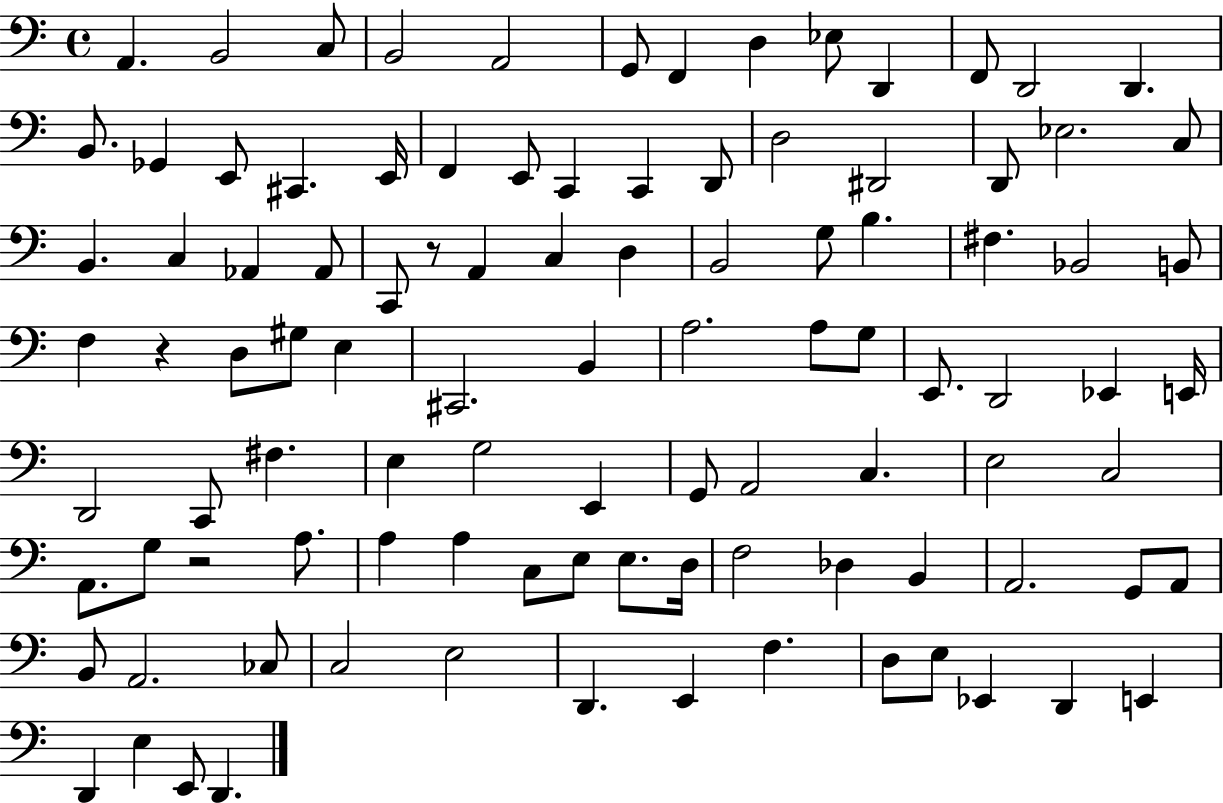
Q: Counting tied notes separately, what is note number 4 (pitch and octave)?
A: B2